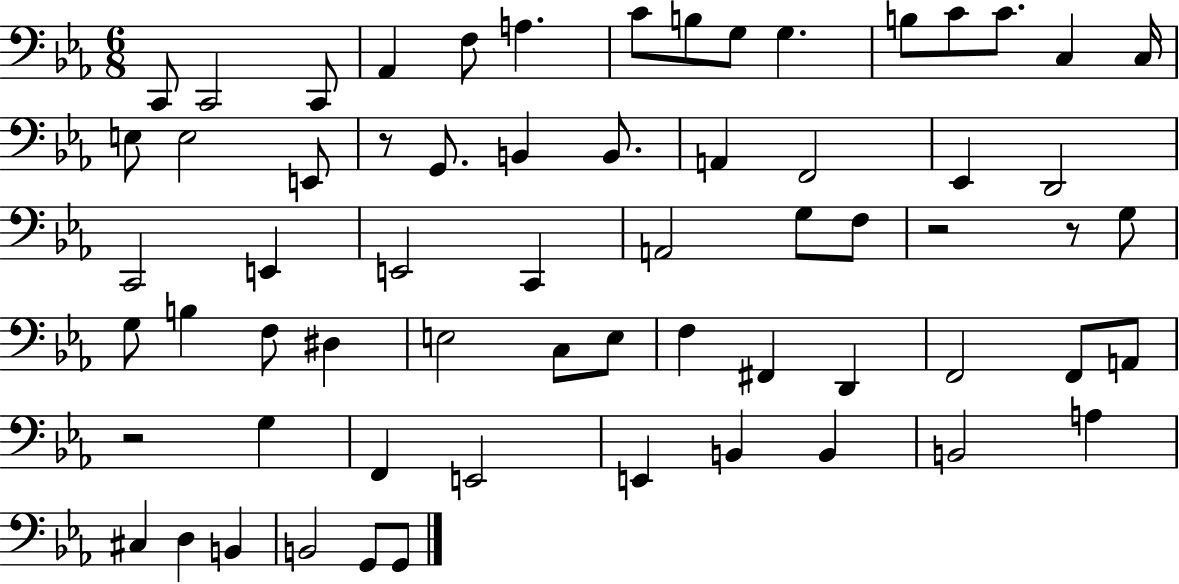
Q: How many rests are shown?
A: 4